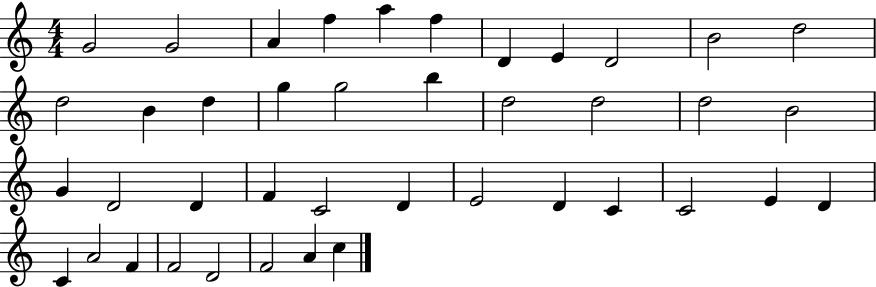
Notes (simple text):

G4/h G4/h A4/q F5/q A5/q F5/q D4/q E4/q D4/h B4/h D5/h D5/h B4/q D5/q G5/q G5/h B5/q D5/h D5/h D5/h B4/h G4/q D4/h D4/q F4/q C4/h D4/q E4/h D4/q C4/q C4/h E4/q D4/q C4/q A4/h F4/q F4/h D4/h F4/h A4/q C5/q